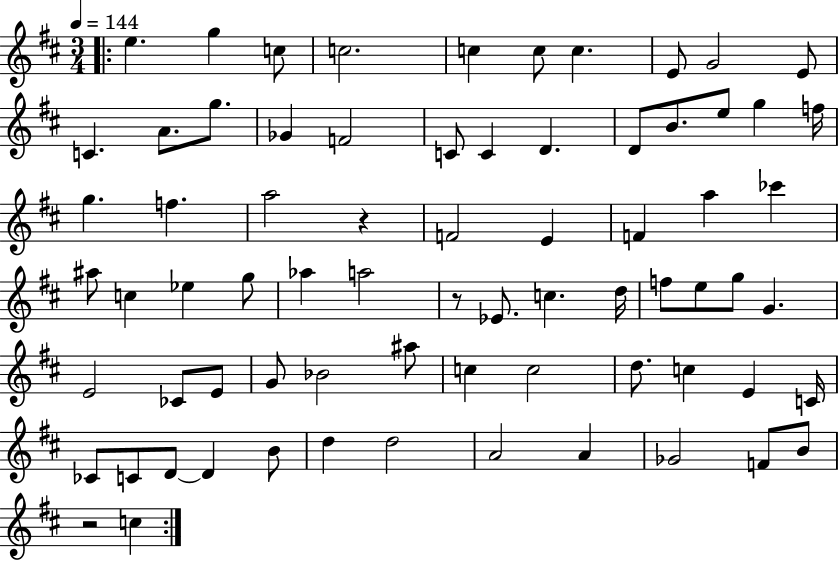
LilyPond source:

{
  \clef treble
  \numericTimeSignature
  \time 3/4
  \key d \major
  \tempo 4 = 144
  \repeat volta 2 { \bar ".|:" e''4. g''4 c''8 | c''2. | c''4 c''8 c''4. | e'8 g'2 e'8 | \break c'4. a'8. g''8. | ges'4 f'2 | c'8 c'4 d'4. | d'8 b'8. e''8 g''4 f''16 | \break g''4. f''4. | a''2 r4 | f'2 e'4 | f'4 a''4 ces'''4 | \break ais''8 c''4 ees''4 g''8 | aes''4 a''2 | r8 ees'8. c''4. d''16 | f''8 e''8 g''8 g'4. | \break e'2 ces'8 e'8 | g'8 bes'2 ais''8 | c''4 c''2 | d''8. c''4 e'4 c'16 | \break ces'8 c'8 d'8~ d'4 b'8 | d''4 d''2 | a'2 a'4 | ges'2 f'8 b'8 | \break r2 c''4 | }
}